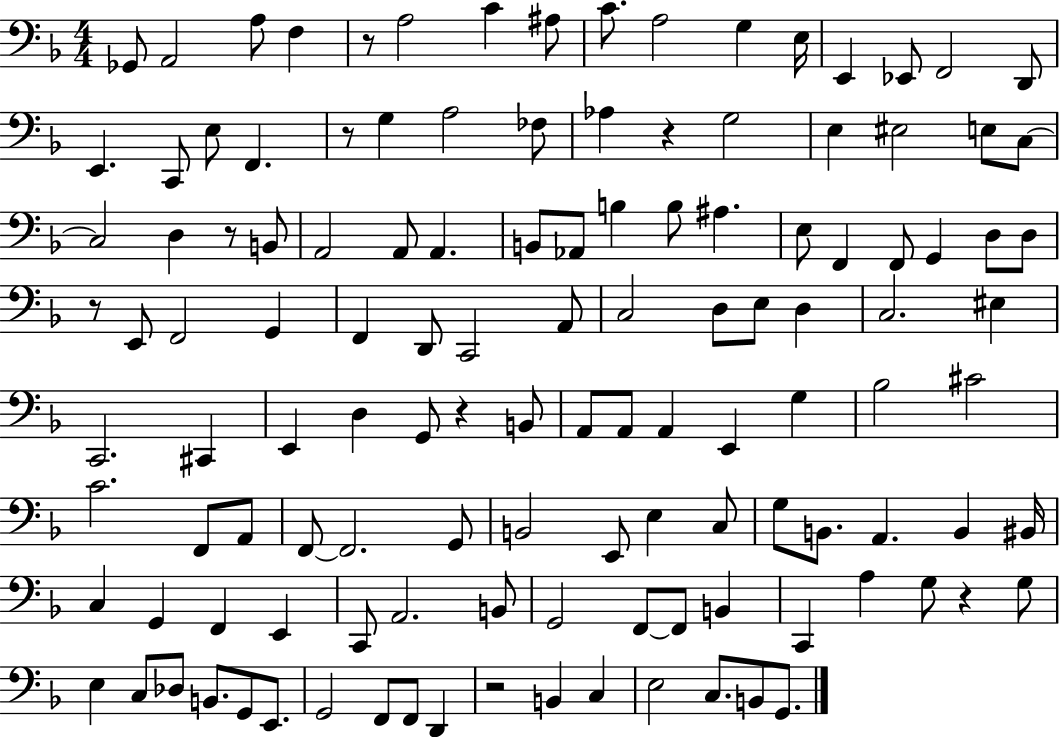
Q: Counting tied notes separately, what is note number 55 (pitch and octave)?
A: E3